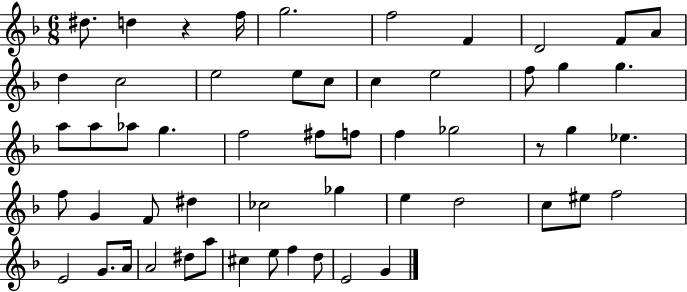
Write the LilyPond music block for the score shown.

{
  \clef treble
  \numericTimeSignature
  \time 6/8
  \key f \major
  dis''8. d''4 r4 f''16 | g''2. | f''2 f'4 | d'2 f'8 a'8 | \break d''4 c''2 | e''2 e''8 c''8 | c''4 e''2 | f''8 g''4 g''4. | \break a''8 a''8 aes''8 g''4. | f''2 fis''8 f''8 | f''4 ges''2 | r8 g''4 ees''4. | \break f''8 g'4 f'8 dis''4 | ces''2 ges''4 | e''4 d''2 | c''8 eis''8 f''2 | \break e'2 g'8. a'16 | a'2 dis''8 a''8 | cis''4 e''8 f''4 d''8 | e'2 g'4 | \break \bar "|."
}